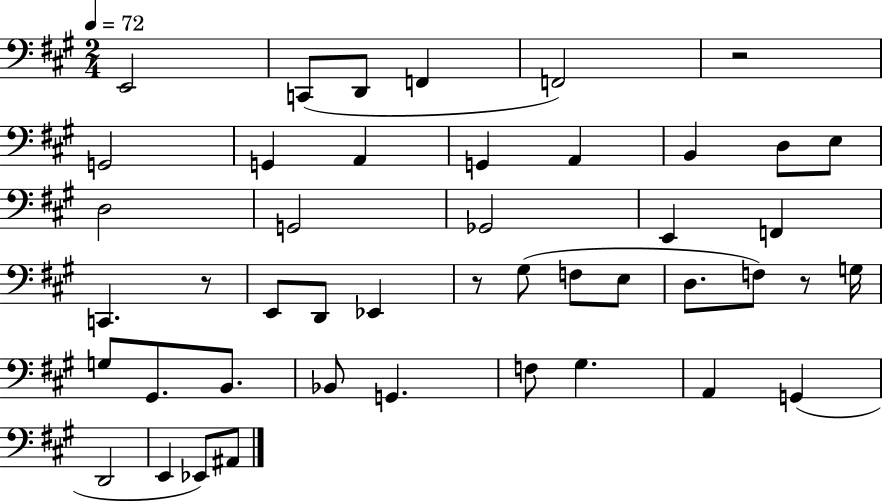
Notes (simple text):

E2/h C2/e D2/e F2/q F2/h R/h G2/h G2/q A2/q G2/q A2/q B2/q D3/e E3/e D3/h G2/h Gb2/h E2/q F2/q C2/q. R/e E2/e D2/e Eb2/q R/e G#3/e F3/e E3/e D3/e. F3/e R/e G3/s G3/e G#2/e. B2/e. Bb2/e G2/q. F3/e G#3/q. A2/q G2/q D2/h E2/q Eb2/e A#2/e